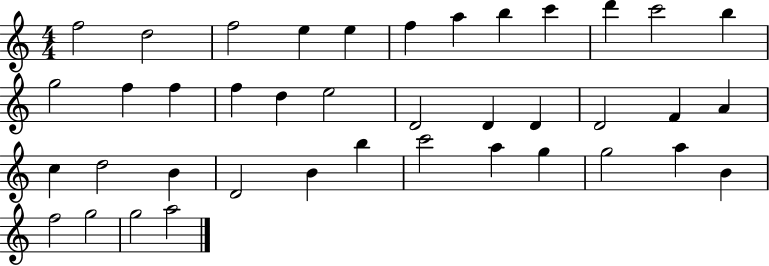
F5/h D5/h F5/h E5/q E5/q F5/q A5/q B5/q C6/q D6/q C6/h B5/q G5/h F5/q F5/q F5/q D5/q E5/h D4/h D4/q D4/q D4/h F4/q A4/q C5/q D5/h B4/q D4/h B4/q B5/q C6/h A5/q G5/q G5/h A5/q B4/q F5/h G5/h G5/h A5/h